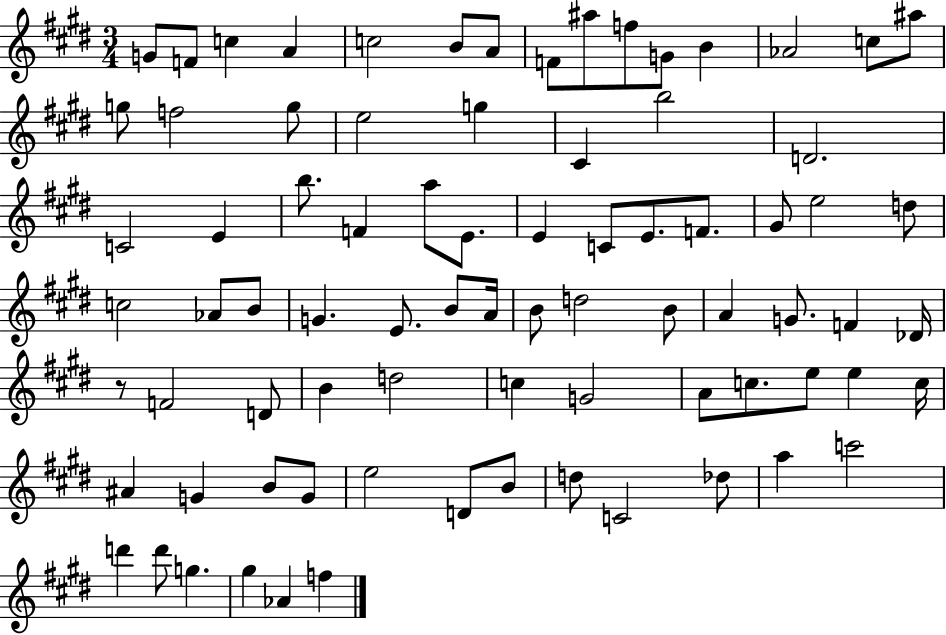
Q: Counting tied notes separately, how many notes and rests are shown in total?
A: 80